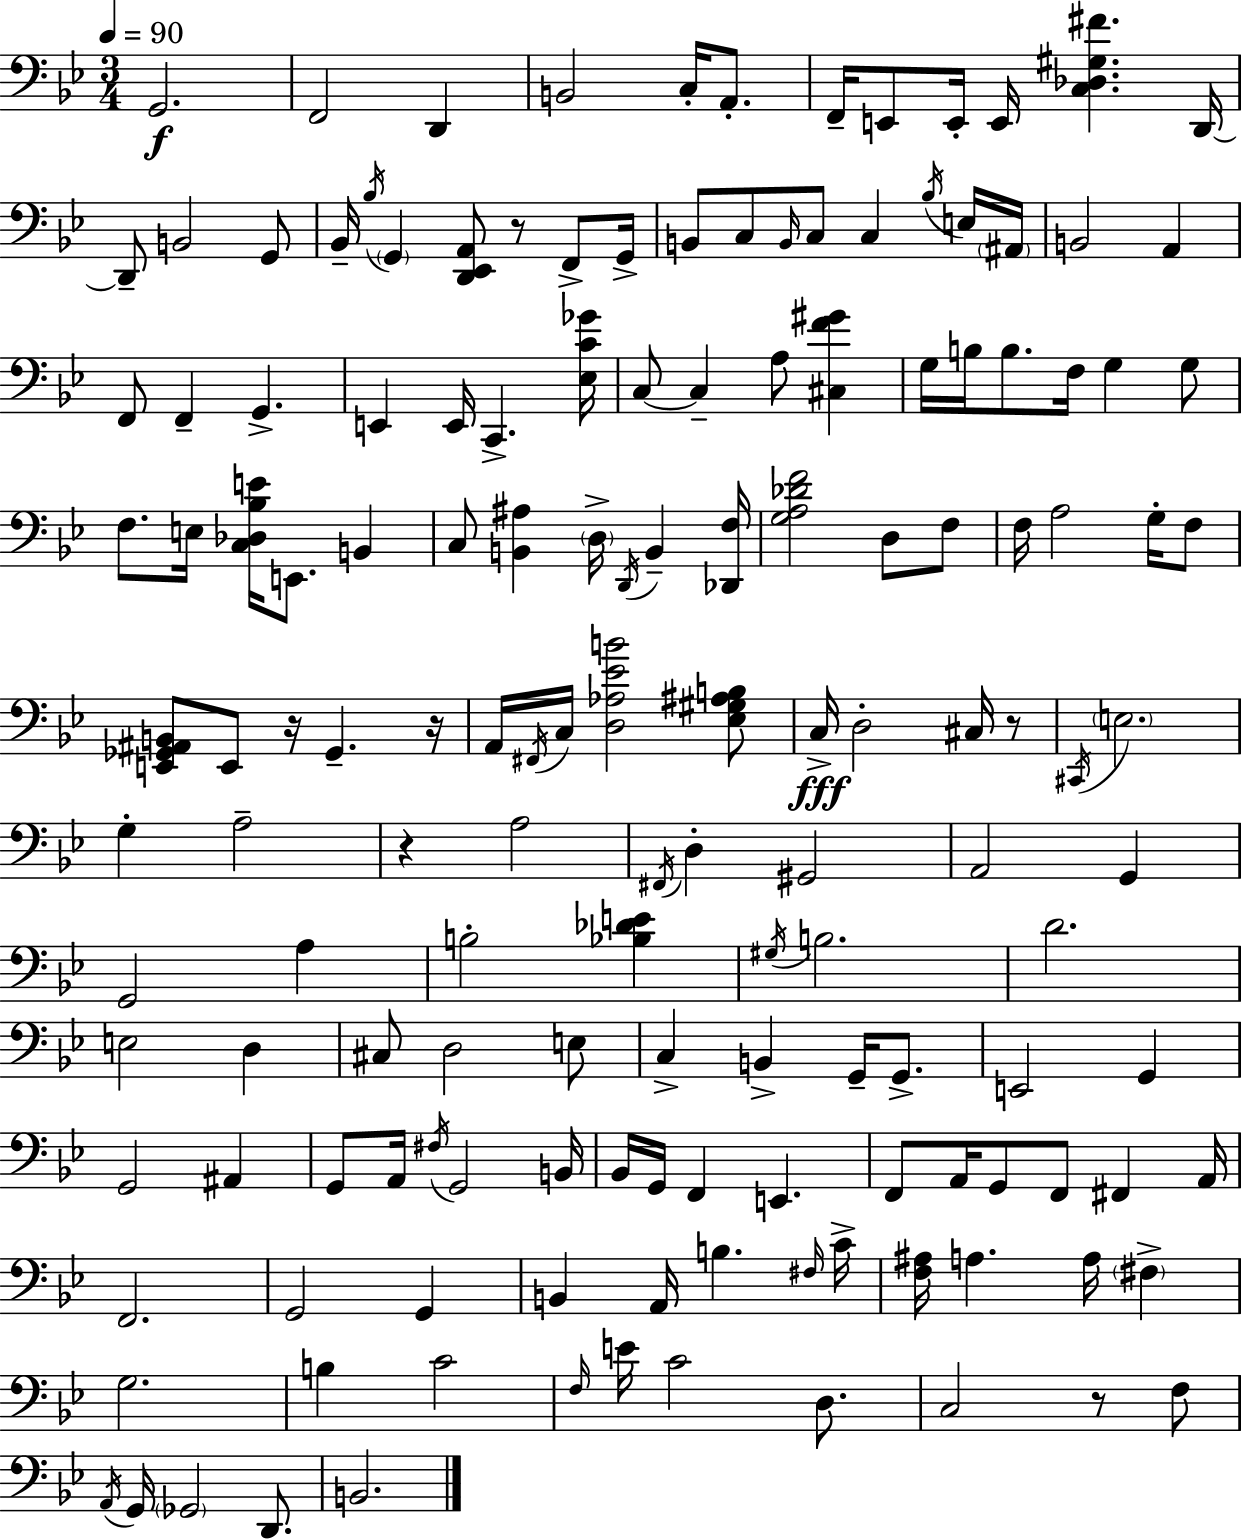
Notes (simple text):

G2/h. F2/h D2/q B2/h C3/s A2/e. F2/s E2/e E2/s E2/s [C3,Db3,G#3,F#4]/q. D2/s D2/e B2/h G2/e Bb2/s {Bb3/s} G2/q [D2,Eb2,A2]/e R/e F2/e G2/s B2/e C3/e {B2/s} C3/e C3/q {Bb3/s} E3/s A#2/s B2/h A2/q F2/e F2/q G2/q. E2/q E2/s C2/q. [Eb3,C4,Gb4]/s C3/e C3/q A3/e [C#3,F4,G#4]/q G3/s B3/s B3/e. F3/s G3/q G3/e F3/e. E3/s [C3,Db3,Bb3,E4]/s E2/e. B2/q C3/e [B2,A#3]/q D3/s {D2/s} B2/q [Db2,F3]/s [G3,A3,Db4,F4]/h D3/e F3/e F3/s A3/h G3/s F3/e [E2,Gb2,A#2,B2]/e E2/e R/s Gb2/q. R/s A2/s {F#2/s} C3/s [D3,Ab3,Eb4,B4]/h [Eb3,G#3,A#3,B3]/e C3/s D3/h C#3/s R/e {C#2/s} E3/h. G3/q A3/h R/q A3/h {F#2/s} D3/q G#2/h A2/h G2/q G2/h A3/q B3/h [Bb3,Db4,E4]/q {G#3/s} B3/h. D4/h. E3/h D3/q C#3/e D3/h E3/e C3/q B2/q G2/s G2/e. E2/h G2/q G2/h A#2/q G2/e A2/s {F#3/s} G2/h B2/s Bb2/s G2/s F2/q E2/q. F2/e A2/s G2/e F2/e F#2/q A2/s F2/h. G2/h G2/q B2/q A2/s B3/q. {F#3/s} C4/s [F3,A#3]/s A3/q. A3/s F#3/q G3/h. B3/q C4/h {F3/s} E4/s C4/h D3/e. C3/h R/e F3/e {A2/s} G2/s Gb2/h D2/e. B2/h.